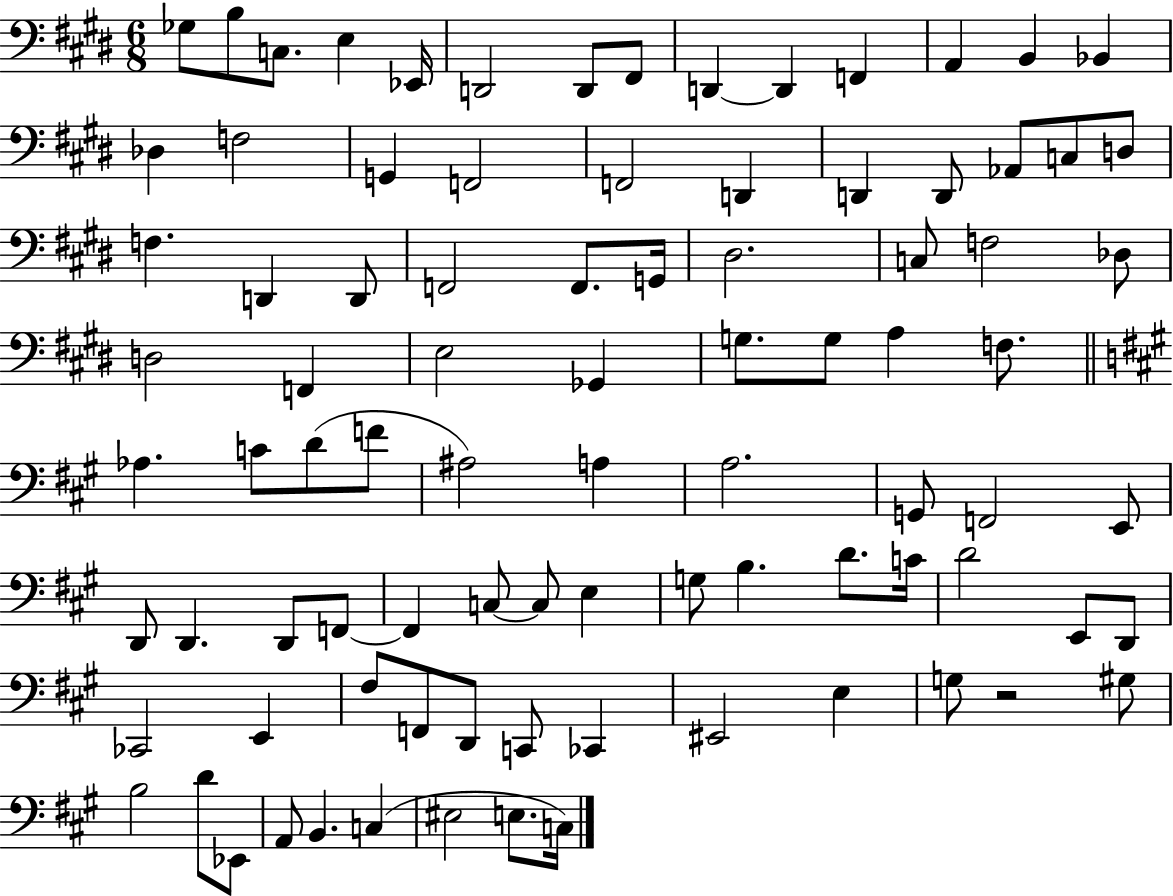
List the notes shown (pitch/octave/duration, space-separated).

Gb3/e B3/e C3/e. E3/q Eb2/s D2/h D2/e F#2/e D2/q D2/q F2/q A2/q B2/q Bb2/q Db3/q F3/h G2/q F2/h F2/h D2/q D2/q D2/e Ab2/e C3/e D3/e F3/q. D2/q D2/e F2/h F2/e. G2/s D#3/h. C3/e F3/h Db3/e D3/h F2/q E3/h Gb2/q G3/e. G3/e A3/q F3/e. Ab3/q. C4/e D4/e F4/e A#3/h A3/q A3/h. G2/e F2/h E2/e D2/e D2/q. D2/e F2/e F2/q C3/e C3/e E3/q G3/e B3/q. D4/e. C4/s D4/h E2/e D2/e Cb2/h E2/q F#3/e F2/e D2/e C2/e Cb2/q E#2/h E3/q G3/e R/h G#3/e B3/h D4/e Eb2/e A2/e B2/q. C3/q E#3/h E3/e. C3/s